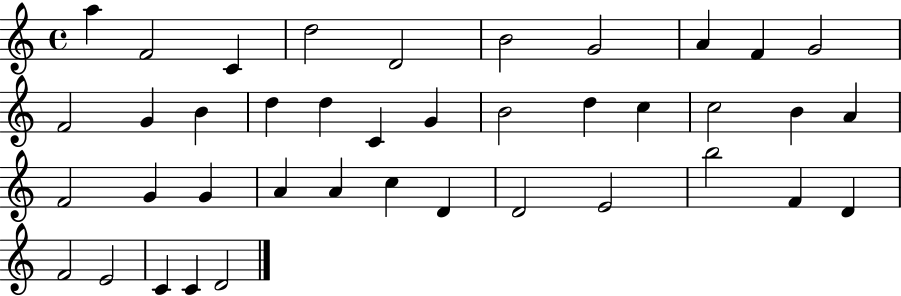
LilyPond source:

{
  \clef treble
  \time 4/4
  \defaultTimeSignature
  \key c \major
  a''4 f'2 c'4 | d''2 d'2 | b'2 g'2 | a'4 f'4 g'2 | \break f'2 g'4 b'4 | d''4 d''4 c'4 g'4 | b'2 d''4 c''4 | c''2 b'4 a'4 | \break f'2 g'4 g'4 | a'4 a'4 c''4 d'4 | d'2 e'2 | b''2 f'4 d'4 | \break f'2 e'2 | c'4 c'4 d'2 | \bar "|."
}